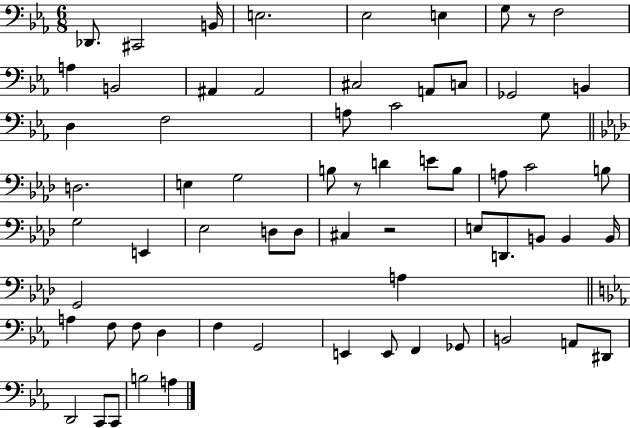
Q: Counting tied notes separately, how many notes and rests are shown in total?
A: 66